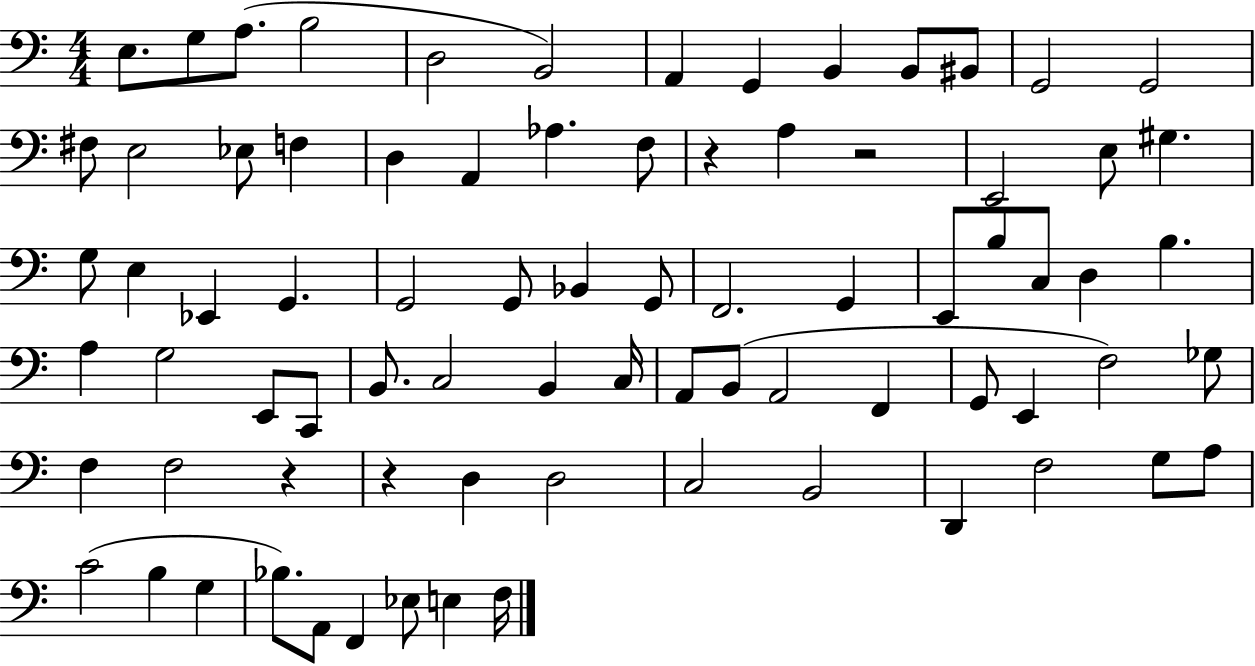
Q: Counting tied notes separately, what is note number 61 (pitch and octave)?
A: C3